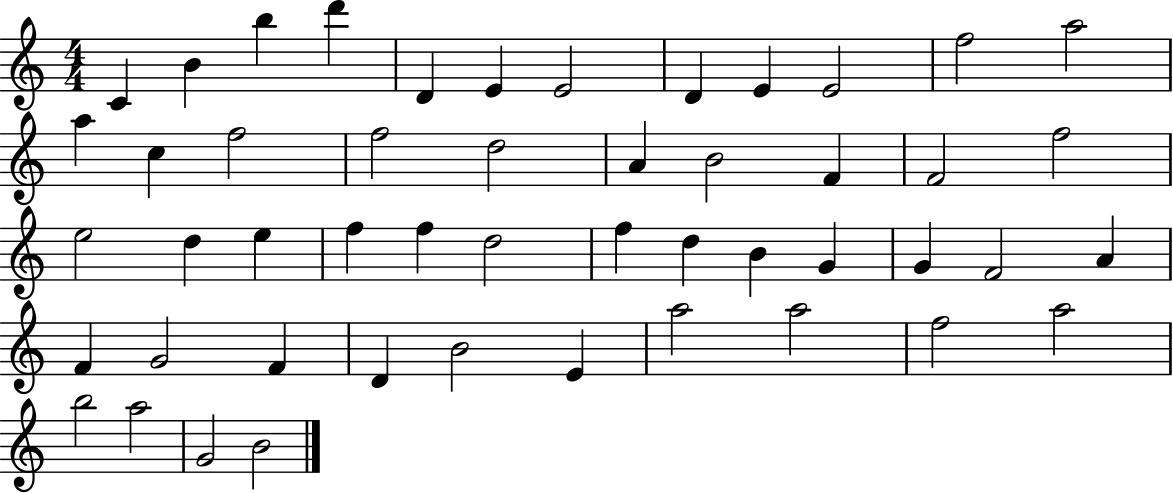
C4/q B4/q B5/q D6/q D4/q E4/q E4/h D4/q E4/q E4/h F5/h A5/h A5/q C5/q F5/h F5/h D5/h A4/q B4/h F4/q F4/h F5/h E5/h D5/q E5/q F5/q F5/q D5/h F5/q D5/q B4/q G4/q G4/q F4/h A4/q F4/q G4/h F4/q D4/q B4/h E4/q A5/h A5/h F5/h A5/h B5/h A5/h G4/h B4/h